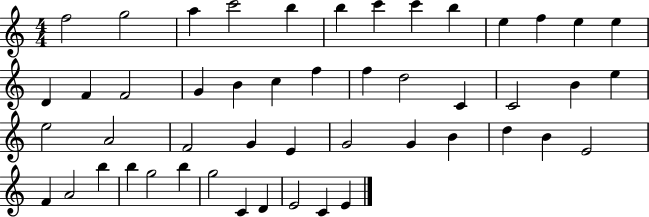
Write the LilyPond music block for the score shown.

{
  \clef treble
  \numericTimeSignature
  \time 4/4
  \key c \major
  f''2 g''2 | a''4 c'''2 b''4 | b''4 c'''4 c'''4 b''4 | e''4 f''4 e''4 e''4 | \break d'4 f'4 f'2 | g'4 b'4 c''4 f''4 | f''4 d''2 c'4 | c'2 b'4 e''4 | \break e''2 a'2 | f'2 g'4 e'4 | g'2 g'4 b'4 | d''4 b'4 e'2 | \break f'4 a'2 b''4 | b''4 g''2 b''4 | g''2 c'4 d'4 | e'2 c'4 e'4 | \break \bar "|."
}